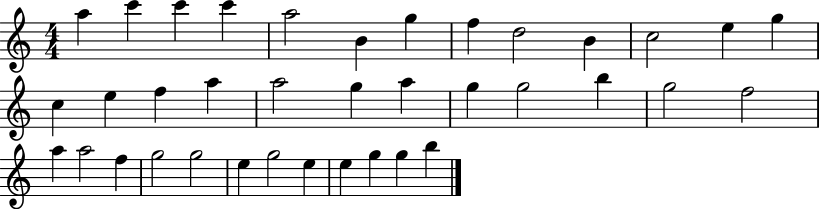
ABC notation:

X:1
T:
M:4/4
L:1/8
K:C
a2 c'2 c'2 c'2 | a4 B2 g2 | f2 d4 B2 | c4 e2 g2 |
c2 e2 f2 a2 | a4 g2 a2 | g2 g4 b2 | g4 f4 |
a2 a4 f2 | g4 g4 | e2 g4 e2 | e2 g2 g2 b2 |]